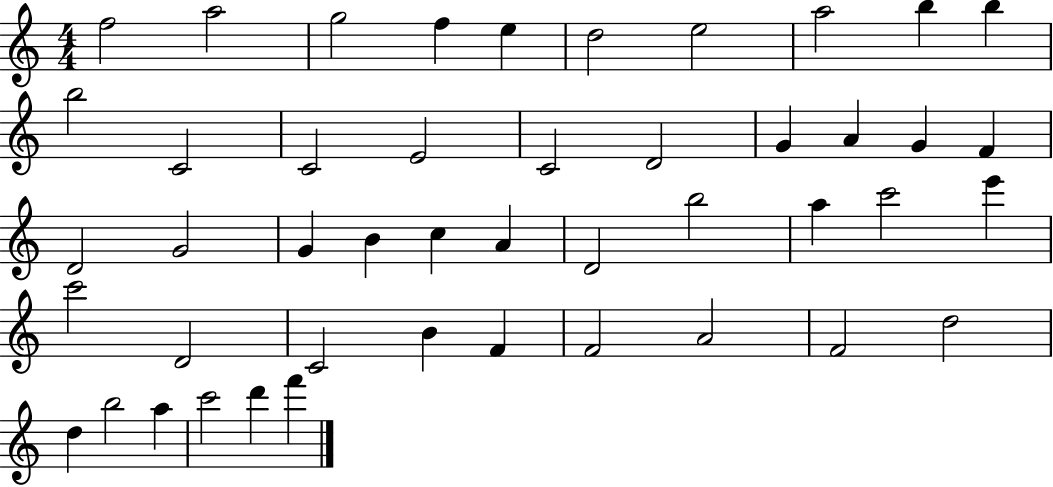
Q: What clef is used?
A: treble